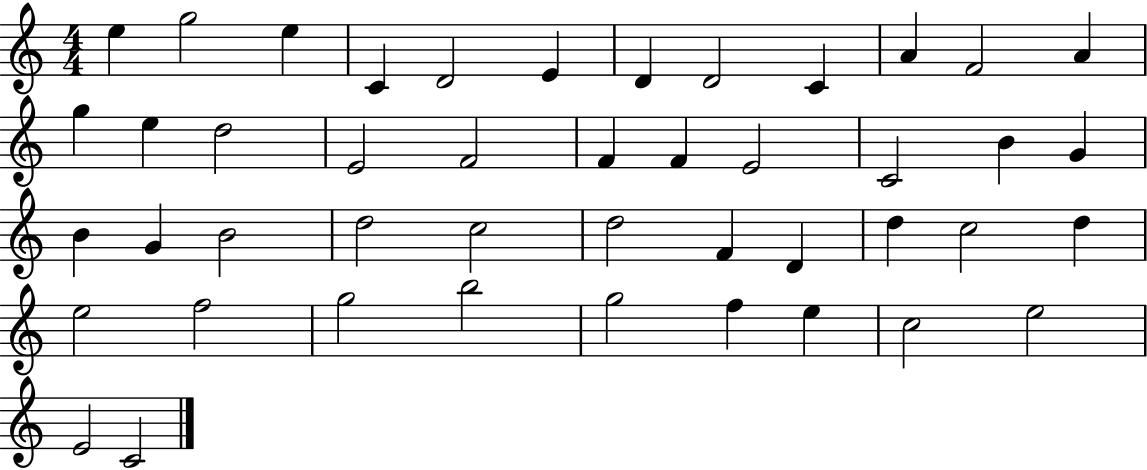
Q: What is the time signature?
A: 4/4